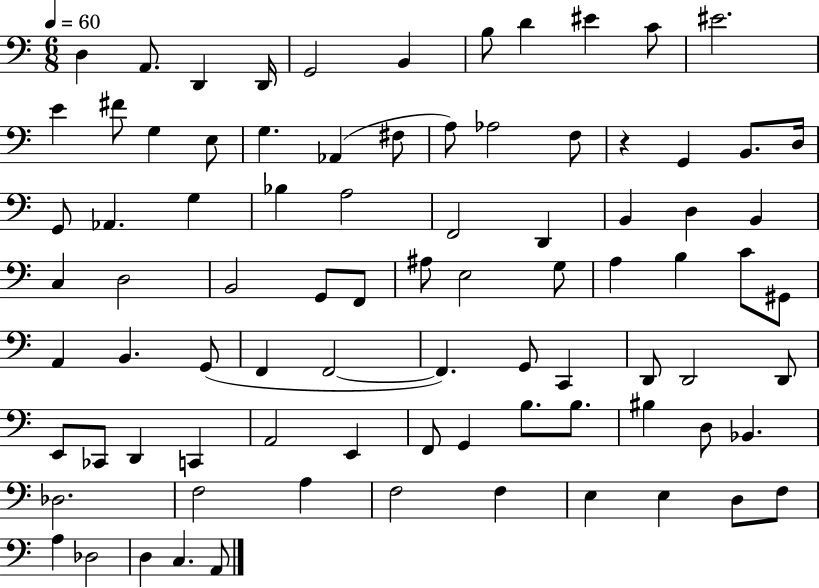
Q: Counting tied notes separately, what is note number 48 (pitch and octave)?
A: B2